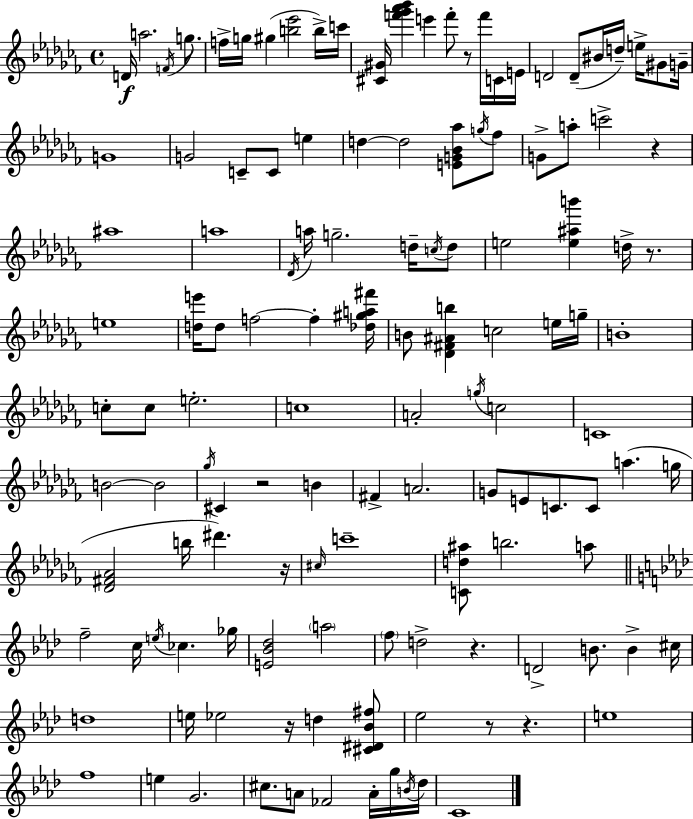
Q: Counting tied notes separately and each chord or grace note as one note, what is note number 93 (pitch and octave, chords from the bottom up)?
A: Cb5